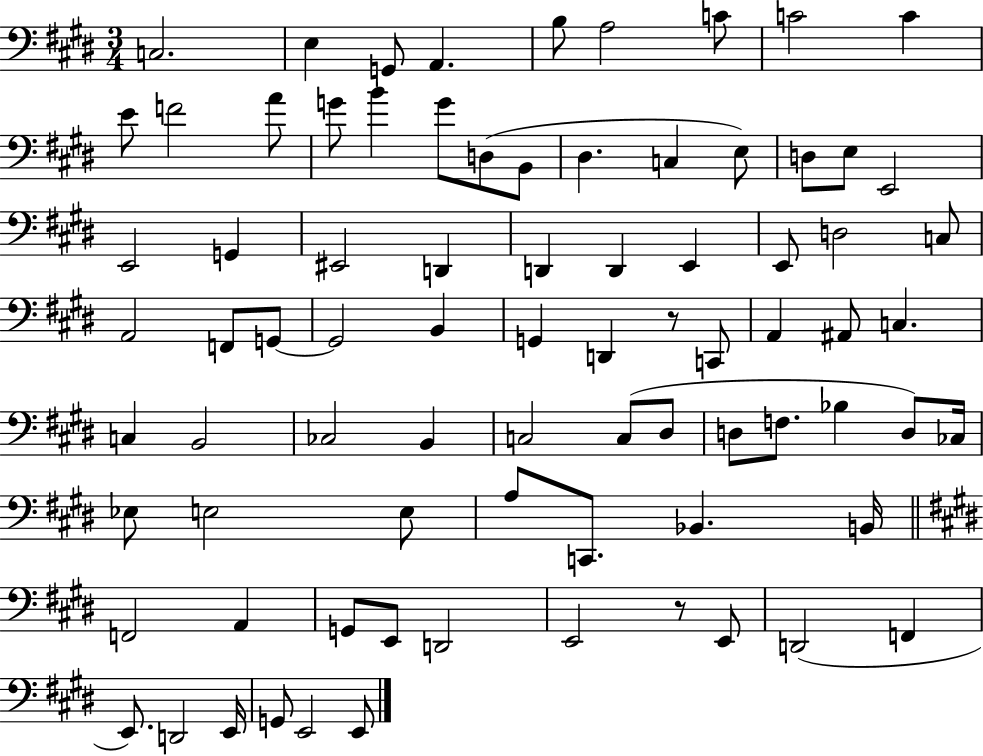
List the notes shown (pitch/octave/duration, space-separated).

C3/h. E3/q G2/e A2/q. B3/e A3/h C4/e C4/h C4/q E4/e F4/h A4/e G4/e B4/q G4/e D3/e B2/e D#3/q. C3/q E3/e D3/e E3/e E2/h E2/h G2/q E#2/h D2/q D2/q D2/q E2/q E2/e D3/h C3/e A2/h F2/e G2/e G2/h B2/q G2/q D2/q R/e C2/e A2/q A#2/e C3/q. C3/q B2/h Cb3/h B2/q C3/h C3/e D#3/e D3/e F3/e. Bb3/q D3/e Cb3/s Eb3/e E3/h E3/e A3/e C2/e. Bb2/q. B2/s F2/h A2/q G2/e E2/e D2/h E2/h R/e E2/e D2/h F2/q E2/e. D2/h E2/s G2/e E2/h E2/e